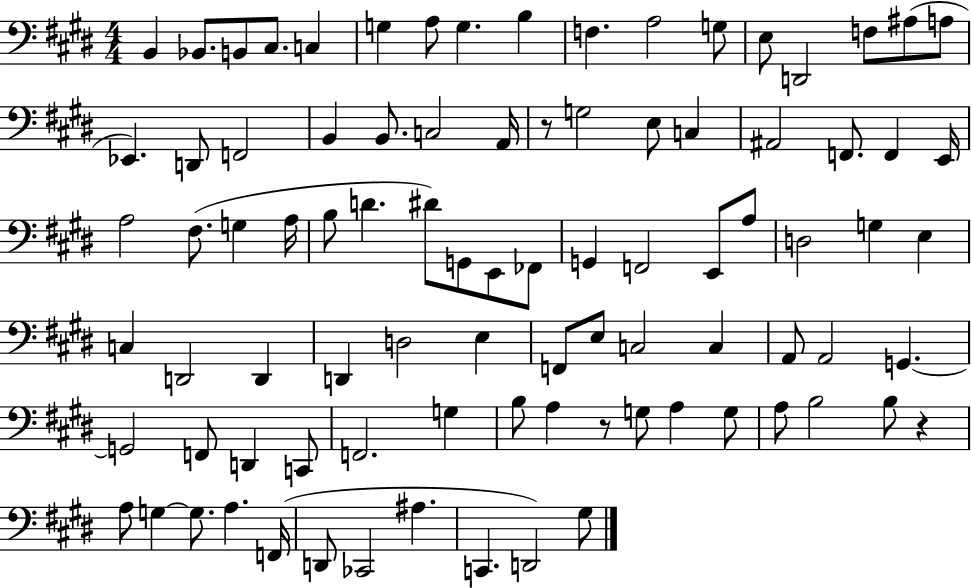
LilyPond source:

{
  \clef bass
  \numericTimeSignature
  \time 4/4
  \key e \major
  b,4 bes,8. b,8 cis8. c4 | g4 a8 g4. b4 | f4. a2 g8 | e8 d,2 f8 ais8( a8 | \break ees,4.) d,8 f,2 | b,4 b,8. c2 a,16 | r8 g2 e8 c4 | ais,2 f,8. f,4 e,16 | \break a2 fis8.( g4 a16 | b8 d'4. dis'8) g,8 e,8 fes,8 | g,4 f,2 e,8 a8 | d2 g4 e4 | \break c4 d,2 d,4 | d,4 d2 e4 | f,8 e8 c2 c4 | a,8 a,2 g,4.~ | \break g,2 f,8 d,4 c,8 | f,2. g4 | b8 a4 r8 g8 a4 g8 | a8 b2 b8 r4 | \break a8 g4~ g8. a4. f,16( | d,8 ces,2 ais4. | c,4. d,2) gis8 | \bar "|."
}